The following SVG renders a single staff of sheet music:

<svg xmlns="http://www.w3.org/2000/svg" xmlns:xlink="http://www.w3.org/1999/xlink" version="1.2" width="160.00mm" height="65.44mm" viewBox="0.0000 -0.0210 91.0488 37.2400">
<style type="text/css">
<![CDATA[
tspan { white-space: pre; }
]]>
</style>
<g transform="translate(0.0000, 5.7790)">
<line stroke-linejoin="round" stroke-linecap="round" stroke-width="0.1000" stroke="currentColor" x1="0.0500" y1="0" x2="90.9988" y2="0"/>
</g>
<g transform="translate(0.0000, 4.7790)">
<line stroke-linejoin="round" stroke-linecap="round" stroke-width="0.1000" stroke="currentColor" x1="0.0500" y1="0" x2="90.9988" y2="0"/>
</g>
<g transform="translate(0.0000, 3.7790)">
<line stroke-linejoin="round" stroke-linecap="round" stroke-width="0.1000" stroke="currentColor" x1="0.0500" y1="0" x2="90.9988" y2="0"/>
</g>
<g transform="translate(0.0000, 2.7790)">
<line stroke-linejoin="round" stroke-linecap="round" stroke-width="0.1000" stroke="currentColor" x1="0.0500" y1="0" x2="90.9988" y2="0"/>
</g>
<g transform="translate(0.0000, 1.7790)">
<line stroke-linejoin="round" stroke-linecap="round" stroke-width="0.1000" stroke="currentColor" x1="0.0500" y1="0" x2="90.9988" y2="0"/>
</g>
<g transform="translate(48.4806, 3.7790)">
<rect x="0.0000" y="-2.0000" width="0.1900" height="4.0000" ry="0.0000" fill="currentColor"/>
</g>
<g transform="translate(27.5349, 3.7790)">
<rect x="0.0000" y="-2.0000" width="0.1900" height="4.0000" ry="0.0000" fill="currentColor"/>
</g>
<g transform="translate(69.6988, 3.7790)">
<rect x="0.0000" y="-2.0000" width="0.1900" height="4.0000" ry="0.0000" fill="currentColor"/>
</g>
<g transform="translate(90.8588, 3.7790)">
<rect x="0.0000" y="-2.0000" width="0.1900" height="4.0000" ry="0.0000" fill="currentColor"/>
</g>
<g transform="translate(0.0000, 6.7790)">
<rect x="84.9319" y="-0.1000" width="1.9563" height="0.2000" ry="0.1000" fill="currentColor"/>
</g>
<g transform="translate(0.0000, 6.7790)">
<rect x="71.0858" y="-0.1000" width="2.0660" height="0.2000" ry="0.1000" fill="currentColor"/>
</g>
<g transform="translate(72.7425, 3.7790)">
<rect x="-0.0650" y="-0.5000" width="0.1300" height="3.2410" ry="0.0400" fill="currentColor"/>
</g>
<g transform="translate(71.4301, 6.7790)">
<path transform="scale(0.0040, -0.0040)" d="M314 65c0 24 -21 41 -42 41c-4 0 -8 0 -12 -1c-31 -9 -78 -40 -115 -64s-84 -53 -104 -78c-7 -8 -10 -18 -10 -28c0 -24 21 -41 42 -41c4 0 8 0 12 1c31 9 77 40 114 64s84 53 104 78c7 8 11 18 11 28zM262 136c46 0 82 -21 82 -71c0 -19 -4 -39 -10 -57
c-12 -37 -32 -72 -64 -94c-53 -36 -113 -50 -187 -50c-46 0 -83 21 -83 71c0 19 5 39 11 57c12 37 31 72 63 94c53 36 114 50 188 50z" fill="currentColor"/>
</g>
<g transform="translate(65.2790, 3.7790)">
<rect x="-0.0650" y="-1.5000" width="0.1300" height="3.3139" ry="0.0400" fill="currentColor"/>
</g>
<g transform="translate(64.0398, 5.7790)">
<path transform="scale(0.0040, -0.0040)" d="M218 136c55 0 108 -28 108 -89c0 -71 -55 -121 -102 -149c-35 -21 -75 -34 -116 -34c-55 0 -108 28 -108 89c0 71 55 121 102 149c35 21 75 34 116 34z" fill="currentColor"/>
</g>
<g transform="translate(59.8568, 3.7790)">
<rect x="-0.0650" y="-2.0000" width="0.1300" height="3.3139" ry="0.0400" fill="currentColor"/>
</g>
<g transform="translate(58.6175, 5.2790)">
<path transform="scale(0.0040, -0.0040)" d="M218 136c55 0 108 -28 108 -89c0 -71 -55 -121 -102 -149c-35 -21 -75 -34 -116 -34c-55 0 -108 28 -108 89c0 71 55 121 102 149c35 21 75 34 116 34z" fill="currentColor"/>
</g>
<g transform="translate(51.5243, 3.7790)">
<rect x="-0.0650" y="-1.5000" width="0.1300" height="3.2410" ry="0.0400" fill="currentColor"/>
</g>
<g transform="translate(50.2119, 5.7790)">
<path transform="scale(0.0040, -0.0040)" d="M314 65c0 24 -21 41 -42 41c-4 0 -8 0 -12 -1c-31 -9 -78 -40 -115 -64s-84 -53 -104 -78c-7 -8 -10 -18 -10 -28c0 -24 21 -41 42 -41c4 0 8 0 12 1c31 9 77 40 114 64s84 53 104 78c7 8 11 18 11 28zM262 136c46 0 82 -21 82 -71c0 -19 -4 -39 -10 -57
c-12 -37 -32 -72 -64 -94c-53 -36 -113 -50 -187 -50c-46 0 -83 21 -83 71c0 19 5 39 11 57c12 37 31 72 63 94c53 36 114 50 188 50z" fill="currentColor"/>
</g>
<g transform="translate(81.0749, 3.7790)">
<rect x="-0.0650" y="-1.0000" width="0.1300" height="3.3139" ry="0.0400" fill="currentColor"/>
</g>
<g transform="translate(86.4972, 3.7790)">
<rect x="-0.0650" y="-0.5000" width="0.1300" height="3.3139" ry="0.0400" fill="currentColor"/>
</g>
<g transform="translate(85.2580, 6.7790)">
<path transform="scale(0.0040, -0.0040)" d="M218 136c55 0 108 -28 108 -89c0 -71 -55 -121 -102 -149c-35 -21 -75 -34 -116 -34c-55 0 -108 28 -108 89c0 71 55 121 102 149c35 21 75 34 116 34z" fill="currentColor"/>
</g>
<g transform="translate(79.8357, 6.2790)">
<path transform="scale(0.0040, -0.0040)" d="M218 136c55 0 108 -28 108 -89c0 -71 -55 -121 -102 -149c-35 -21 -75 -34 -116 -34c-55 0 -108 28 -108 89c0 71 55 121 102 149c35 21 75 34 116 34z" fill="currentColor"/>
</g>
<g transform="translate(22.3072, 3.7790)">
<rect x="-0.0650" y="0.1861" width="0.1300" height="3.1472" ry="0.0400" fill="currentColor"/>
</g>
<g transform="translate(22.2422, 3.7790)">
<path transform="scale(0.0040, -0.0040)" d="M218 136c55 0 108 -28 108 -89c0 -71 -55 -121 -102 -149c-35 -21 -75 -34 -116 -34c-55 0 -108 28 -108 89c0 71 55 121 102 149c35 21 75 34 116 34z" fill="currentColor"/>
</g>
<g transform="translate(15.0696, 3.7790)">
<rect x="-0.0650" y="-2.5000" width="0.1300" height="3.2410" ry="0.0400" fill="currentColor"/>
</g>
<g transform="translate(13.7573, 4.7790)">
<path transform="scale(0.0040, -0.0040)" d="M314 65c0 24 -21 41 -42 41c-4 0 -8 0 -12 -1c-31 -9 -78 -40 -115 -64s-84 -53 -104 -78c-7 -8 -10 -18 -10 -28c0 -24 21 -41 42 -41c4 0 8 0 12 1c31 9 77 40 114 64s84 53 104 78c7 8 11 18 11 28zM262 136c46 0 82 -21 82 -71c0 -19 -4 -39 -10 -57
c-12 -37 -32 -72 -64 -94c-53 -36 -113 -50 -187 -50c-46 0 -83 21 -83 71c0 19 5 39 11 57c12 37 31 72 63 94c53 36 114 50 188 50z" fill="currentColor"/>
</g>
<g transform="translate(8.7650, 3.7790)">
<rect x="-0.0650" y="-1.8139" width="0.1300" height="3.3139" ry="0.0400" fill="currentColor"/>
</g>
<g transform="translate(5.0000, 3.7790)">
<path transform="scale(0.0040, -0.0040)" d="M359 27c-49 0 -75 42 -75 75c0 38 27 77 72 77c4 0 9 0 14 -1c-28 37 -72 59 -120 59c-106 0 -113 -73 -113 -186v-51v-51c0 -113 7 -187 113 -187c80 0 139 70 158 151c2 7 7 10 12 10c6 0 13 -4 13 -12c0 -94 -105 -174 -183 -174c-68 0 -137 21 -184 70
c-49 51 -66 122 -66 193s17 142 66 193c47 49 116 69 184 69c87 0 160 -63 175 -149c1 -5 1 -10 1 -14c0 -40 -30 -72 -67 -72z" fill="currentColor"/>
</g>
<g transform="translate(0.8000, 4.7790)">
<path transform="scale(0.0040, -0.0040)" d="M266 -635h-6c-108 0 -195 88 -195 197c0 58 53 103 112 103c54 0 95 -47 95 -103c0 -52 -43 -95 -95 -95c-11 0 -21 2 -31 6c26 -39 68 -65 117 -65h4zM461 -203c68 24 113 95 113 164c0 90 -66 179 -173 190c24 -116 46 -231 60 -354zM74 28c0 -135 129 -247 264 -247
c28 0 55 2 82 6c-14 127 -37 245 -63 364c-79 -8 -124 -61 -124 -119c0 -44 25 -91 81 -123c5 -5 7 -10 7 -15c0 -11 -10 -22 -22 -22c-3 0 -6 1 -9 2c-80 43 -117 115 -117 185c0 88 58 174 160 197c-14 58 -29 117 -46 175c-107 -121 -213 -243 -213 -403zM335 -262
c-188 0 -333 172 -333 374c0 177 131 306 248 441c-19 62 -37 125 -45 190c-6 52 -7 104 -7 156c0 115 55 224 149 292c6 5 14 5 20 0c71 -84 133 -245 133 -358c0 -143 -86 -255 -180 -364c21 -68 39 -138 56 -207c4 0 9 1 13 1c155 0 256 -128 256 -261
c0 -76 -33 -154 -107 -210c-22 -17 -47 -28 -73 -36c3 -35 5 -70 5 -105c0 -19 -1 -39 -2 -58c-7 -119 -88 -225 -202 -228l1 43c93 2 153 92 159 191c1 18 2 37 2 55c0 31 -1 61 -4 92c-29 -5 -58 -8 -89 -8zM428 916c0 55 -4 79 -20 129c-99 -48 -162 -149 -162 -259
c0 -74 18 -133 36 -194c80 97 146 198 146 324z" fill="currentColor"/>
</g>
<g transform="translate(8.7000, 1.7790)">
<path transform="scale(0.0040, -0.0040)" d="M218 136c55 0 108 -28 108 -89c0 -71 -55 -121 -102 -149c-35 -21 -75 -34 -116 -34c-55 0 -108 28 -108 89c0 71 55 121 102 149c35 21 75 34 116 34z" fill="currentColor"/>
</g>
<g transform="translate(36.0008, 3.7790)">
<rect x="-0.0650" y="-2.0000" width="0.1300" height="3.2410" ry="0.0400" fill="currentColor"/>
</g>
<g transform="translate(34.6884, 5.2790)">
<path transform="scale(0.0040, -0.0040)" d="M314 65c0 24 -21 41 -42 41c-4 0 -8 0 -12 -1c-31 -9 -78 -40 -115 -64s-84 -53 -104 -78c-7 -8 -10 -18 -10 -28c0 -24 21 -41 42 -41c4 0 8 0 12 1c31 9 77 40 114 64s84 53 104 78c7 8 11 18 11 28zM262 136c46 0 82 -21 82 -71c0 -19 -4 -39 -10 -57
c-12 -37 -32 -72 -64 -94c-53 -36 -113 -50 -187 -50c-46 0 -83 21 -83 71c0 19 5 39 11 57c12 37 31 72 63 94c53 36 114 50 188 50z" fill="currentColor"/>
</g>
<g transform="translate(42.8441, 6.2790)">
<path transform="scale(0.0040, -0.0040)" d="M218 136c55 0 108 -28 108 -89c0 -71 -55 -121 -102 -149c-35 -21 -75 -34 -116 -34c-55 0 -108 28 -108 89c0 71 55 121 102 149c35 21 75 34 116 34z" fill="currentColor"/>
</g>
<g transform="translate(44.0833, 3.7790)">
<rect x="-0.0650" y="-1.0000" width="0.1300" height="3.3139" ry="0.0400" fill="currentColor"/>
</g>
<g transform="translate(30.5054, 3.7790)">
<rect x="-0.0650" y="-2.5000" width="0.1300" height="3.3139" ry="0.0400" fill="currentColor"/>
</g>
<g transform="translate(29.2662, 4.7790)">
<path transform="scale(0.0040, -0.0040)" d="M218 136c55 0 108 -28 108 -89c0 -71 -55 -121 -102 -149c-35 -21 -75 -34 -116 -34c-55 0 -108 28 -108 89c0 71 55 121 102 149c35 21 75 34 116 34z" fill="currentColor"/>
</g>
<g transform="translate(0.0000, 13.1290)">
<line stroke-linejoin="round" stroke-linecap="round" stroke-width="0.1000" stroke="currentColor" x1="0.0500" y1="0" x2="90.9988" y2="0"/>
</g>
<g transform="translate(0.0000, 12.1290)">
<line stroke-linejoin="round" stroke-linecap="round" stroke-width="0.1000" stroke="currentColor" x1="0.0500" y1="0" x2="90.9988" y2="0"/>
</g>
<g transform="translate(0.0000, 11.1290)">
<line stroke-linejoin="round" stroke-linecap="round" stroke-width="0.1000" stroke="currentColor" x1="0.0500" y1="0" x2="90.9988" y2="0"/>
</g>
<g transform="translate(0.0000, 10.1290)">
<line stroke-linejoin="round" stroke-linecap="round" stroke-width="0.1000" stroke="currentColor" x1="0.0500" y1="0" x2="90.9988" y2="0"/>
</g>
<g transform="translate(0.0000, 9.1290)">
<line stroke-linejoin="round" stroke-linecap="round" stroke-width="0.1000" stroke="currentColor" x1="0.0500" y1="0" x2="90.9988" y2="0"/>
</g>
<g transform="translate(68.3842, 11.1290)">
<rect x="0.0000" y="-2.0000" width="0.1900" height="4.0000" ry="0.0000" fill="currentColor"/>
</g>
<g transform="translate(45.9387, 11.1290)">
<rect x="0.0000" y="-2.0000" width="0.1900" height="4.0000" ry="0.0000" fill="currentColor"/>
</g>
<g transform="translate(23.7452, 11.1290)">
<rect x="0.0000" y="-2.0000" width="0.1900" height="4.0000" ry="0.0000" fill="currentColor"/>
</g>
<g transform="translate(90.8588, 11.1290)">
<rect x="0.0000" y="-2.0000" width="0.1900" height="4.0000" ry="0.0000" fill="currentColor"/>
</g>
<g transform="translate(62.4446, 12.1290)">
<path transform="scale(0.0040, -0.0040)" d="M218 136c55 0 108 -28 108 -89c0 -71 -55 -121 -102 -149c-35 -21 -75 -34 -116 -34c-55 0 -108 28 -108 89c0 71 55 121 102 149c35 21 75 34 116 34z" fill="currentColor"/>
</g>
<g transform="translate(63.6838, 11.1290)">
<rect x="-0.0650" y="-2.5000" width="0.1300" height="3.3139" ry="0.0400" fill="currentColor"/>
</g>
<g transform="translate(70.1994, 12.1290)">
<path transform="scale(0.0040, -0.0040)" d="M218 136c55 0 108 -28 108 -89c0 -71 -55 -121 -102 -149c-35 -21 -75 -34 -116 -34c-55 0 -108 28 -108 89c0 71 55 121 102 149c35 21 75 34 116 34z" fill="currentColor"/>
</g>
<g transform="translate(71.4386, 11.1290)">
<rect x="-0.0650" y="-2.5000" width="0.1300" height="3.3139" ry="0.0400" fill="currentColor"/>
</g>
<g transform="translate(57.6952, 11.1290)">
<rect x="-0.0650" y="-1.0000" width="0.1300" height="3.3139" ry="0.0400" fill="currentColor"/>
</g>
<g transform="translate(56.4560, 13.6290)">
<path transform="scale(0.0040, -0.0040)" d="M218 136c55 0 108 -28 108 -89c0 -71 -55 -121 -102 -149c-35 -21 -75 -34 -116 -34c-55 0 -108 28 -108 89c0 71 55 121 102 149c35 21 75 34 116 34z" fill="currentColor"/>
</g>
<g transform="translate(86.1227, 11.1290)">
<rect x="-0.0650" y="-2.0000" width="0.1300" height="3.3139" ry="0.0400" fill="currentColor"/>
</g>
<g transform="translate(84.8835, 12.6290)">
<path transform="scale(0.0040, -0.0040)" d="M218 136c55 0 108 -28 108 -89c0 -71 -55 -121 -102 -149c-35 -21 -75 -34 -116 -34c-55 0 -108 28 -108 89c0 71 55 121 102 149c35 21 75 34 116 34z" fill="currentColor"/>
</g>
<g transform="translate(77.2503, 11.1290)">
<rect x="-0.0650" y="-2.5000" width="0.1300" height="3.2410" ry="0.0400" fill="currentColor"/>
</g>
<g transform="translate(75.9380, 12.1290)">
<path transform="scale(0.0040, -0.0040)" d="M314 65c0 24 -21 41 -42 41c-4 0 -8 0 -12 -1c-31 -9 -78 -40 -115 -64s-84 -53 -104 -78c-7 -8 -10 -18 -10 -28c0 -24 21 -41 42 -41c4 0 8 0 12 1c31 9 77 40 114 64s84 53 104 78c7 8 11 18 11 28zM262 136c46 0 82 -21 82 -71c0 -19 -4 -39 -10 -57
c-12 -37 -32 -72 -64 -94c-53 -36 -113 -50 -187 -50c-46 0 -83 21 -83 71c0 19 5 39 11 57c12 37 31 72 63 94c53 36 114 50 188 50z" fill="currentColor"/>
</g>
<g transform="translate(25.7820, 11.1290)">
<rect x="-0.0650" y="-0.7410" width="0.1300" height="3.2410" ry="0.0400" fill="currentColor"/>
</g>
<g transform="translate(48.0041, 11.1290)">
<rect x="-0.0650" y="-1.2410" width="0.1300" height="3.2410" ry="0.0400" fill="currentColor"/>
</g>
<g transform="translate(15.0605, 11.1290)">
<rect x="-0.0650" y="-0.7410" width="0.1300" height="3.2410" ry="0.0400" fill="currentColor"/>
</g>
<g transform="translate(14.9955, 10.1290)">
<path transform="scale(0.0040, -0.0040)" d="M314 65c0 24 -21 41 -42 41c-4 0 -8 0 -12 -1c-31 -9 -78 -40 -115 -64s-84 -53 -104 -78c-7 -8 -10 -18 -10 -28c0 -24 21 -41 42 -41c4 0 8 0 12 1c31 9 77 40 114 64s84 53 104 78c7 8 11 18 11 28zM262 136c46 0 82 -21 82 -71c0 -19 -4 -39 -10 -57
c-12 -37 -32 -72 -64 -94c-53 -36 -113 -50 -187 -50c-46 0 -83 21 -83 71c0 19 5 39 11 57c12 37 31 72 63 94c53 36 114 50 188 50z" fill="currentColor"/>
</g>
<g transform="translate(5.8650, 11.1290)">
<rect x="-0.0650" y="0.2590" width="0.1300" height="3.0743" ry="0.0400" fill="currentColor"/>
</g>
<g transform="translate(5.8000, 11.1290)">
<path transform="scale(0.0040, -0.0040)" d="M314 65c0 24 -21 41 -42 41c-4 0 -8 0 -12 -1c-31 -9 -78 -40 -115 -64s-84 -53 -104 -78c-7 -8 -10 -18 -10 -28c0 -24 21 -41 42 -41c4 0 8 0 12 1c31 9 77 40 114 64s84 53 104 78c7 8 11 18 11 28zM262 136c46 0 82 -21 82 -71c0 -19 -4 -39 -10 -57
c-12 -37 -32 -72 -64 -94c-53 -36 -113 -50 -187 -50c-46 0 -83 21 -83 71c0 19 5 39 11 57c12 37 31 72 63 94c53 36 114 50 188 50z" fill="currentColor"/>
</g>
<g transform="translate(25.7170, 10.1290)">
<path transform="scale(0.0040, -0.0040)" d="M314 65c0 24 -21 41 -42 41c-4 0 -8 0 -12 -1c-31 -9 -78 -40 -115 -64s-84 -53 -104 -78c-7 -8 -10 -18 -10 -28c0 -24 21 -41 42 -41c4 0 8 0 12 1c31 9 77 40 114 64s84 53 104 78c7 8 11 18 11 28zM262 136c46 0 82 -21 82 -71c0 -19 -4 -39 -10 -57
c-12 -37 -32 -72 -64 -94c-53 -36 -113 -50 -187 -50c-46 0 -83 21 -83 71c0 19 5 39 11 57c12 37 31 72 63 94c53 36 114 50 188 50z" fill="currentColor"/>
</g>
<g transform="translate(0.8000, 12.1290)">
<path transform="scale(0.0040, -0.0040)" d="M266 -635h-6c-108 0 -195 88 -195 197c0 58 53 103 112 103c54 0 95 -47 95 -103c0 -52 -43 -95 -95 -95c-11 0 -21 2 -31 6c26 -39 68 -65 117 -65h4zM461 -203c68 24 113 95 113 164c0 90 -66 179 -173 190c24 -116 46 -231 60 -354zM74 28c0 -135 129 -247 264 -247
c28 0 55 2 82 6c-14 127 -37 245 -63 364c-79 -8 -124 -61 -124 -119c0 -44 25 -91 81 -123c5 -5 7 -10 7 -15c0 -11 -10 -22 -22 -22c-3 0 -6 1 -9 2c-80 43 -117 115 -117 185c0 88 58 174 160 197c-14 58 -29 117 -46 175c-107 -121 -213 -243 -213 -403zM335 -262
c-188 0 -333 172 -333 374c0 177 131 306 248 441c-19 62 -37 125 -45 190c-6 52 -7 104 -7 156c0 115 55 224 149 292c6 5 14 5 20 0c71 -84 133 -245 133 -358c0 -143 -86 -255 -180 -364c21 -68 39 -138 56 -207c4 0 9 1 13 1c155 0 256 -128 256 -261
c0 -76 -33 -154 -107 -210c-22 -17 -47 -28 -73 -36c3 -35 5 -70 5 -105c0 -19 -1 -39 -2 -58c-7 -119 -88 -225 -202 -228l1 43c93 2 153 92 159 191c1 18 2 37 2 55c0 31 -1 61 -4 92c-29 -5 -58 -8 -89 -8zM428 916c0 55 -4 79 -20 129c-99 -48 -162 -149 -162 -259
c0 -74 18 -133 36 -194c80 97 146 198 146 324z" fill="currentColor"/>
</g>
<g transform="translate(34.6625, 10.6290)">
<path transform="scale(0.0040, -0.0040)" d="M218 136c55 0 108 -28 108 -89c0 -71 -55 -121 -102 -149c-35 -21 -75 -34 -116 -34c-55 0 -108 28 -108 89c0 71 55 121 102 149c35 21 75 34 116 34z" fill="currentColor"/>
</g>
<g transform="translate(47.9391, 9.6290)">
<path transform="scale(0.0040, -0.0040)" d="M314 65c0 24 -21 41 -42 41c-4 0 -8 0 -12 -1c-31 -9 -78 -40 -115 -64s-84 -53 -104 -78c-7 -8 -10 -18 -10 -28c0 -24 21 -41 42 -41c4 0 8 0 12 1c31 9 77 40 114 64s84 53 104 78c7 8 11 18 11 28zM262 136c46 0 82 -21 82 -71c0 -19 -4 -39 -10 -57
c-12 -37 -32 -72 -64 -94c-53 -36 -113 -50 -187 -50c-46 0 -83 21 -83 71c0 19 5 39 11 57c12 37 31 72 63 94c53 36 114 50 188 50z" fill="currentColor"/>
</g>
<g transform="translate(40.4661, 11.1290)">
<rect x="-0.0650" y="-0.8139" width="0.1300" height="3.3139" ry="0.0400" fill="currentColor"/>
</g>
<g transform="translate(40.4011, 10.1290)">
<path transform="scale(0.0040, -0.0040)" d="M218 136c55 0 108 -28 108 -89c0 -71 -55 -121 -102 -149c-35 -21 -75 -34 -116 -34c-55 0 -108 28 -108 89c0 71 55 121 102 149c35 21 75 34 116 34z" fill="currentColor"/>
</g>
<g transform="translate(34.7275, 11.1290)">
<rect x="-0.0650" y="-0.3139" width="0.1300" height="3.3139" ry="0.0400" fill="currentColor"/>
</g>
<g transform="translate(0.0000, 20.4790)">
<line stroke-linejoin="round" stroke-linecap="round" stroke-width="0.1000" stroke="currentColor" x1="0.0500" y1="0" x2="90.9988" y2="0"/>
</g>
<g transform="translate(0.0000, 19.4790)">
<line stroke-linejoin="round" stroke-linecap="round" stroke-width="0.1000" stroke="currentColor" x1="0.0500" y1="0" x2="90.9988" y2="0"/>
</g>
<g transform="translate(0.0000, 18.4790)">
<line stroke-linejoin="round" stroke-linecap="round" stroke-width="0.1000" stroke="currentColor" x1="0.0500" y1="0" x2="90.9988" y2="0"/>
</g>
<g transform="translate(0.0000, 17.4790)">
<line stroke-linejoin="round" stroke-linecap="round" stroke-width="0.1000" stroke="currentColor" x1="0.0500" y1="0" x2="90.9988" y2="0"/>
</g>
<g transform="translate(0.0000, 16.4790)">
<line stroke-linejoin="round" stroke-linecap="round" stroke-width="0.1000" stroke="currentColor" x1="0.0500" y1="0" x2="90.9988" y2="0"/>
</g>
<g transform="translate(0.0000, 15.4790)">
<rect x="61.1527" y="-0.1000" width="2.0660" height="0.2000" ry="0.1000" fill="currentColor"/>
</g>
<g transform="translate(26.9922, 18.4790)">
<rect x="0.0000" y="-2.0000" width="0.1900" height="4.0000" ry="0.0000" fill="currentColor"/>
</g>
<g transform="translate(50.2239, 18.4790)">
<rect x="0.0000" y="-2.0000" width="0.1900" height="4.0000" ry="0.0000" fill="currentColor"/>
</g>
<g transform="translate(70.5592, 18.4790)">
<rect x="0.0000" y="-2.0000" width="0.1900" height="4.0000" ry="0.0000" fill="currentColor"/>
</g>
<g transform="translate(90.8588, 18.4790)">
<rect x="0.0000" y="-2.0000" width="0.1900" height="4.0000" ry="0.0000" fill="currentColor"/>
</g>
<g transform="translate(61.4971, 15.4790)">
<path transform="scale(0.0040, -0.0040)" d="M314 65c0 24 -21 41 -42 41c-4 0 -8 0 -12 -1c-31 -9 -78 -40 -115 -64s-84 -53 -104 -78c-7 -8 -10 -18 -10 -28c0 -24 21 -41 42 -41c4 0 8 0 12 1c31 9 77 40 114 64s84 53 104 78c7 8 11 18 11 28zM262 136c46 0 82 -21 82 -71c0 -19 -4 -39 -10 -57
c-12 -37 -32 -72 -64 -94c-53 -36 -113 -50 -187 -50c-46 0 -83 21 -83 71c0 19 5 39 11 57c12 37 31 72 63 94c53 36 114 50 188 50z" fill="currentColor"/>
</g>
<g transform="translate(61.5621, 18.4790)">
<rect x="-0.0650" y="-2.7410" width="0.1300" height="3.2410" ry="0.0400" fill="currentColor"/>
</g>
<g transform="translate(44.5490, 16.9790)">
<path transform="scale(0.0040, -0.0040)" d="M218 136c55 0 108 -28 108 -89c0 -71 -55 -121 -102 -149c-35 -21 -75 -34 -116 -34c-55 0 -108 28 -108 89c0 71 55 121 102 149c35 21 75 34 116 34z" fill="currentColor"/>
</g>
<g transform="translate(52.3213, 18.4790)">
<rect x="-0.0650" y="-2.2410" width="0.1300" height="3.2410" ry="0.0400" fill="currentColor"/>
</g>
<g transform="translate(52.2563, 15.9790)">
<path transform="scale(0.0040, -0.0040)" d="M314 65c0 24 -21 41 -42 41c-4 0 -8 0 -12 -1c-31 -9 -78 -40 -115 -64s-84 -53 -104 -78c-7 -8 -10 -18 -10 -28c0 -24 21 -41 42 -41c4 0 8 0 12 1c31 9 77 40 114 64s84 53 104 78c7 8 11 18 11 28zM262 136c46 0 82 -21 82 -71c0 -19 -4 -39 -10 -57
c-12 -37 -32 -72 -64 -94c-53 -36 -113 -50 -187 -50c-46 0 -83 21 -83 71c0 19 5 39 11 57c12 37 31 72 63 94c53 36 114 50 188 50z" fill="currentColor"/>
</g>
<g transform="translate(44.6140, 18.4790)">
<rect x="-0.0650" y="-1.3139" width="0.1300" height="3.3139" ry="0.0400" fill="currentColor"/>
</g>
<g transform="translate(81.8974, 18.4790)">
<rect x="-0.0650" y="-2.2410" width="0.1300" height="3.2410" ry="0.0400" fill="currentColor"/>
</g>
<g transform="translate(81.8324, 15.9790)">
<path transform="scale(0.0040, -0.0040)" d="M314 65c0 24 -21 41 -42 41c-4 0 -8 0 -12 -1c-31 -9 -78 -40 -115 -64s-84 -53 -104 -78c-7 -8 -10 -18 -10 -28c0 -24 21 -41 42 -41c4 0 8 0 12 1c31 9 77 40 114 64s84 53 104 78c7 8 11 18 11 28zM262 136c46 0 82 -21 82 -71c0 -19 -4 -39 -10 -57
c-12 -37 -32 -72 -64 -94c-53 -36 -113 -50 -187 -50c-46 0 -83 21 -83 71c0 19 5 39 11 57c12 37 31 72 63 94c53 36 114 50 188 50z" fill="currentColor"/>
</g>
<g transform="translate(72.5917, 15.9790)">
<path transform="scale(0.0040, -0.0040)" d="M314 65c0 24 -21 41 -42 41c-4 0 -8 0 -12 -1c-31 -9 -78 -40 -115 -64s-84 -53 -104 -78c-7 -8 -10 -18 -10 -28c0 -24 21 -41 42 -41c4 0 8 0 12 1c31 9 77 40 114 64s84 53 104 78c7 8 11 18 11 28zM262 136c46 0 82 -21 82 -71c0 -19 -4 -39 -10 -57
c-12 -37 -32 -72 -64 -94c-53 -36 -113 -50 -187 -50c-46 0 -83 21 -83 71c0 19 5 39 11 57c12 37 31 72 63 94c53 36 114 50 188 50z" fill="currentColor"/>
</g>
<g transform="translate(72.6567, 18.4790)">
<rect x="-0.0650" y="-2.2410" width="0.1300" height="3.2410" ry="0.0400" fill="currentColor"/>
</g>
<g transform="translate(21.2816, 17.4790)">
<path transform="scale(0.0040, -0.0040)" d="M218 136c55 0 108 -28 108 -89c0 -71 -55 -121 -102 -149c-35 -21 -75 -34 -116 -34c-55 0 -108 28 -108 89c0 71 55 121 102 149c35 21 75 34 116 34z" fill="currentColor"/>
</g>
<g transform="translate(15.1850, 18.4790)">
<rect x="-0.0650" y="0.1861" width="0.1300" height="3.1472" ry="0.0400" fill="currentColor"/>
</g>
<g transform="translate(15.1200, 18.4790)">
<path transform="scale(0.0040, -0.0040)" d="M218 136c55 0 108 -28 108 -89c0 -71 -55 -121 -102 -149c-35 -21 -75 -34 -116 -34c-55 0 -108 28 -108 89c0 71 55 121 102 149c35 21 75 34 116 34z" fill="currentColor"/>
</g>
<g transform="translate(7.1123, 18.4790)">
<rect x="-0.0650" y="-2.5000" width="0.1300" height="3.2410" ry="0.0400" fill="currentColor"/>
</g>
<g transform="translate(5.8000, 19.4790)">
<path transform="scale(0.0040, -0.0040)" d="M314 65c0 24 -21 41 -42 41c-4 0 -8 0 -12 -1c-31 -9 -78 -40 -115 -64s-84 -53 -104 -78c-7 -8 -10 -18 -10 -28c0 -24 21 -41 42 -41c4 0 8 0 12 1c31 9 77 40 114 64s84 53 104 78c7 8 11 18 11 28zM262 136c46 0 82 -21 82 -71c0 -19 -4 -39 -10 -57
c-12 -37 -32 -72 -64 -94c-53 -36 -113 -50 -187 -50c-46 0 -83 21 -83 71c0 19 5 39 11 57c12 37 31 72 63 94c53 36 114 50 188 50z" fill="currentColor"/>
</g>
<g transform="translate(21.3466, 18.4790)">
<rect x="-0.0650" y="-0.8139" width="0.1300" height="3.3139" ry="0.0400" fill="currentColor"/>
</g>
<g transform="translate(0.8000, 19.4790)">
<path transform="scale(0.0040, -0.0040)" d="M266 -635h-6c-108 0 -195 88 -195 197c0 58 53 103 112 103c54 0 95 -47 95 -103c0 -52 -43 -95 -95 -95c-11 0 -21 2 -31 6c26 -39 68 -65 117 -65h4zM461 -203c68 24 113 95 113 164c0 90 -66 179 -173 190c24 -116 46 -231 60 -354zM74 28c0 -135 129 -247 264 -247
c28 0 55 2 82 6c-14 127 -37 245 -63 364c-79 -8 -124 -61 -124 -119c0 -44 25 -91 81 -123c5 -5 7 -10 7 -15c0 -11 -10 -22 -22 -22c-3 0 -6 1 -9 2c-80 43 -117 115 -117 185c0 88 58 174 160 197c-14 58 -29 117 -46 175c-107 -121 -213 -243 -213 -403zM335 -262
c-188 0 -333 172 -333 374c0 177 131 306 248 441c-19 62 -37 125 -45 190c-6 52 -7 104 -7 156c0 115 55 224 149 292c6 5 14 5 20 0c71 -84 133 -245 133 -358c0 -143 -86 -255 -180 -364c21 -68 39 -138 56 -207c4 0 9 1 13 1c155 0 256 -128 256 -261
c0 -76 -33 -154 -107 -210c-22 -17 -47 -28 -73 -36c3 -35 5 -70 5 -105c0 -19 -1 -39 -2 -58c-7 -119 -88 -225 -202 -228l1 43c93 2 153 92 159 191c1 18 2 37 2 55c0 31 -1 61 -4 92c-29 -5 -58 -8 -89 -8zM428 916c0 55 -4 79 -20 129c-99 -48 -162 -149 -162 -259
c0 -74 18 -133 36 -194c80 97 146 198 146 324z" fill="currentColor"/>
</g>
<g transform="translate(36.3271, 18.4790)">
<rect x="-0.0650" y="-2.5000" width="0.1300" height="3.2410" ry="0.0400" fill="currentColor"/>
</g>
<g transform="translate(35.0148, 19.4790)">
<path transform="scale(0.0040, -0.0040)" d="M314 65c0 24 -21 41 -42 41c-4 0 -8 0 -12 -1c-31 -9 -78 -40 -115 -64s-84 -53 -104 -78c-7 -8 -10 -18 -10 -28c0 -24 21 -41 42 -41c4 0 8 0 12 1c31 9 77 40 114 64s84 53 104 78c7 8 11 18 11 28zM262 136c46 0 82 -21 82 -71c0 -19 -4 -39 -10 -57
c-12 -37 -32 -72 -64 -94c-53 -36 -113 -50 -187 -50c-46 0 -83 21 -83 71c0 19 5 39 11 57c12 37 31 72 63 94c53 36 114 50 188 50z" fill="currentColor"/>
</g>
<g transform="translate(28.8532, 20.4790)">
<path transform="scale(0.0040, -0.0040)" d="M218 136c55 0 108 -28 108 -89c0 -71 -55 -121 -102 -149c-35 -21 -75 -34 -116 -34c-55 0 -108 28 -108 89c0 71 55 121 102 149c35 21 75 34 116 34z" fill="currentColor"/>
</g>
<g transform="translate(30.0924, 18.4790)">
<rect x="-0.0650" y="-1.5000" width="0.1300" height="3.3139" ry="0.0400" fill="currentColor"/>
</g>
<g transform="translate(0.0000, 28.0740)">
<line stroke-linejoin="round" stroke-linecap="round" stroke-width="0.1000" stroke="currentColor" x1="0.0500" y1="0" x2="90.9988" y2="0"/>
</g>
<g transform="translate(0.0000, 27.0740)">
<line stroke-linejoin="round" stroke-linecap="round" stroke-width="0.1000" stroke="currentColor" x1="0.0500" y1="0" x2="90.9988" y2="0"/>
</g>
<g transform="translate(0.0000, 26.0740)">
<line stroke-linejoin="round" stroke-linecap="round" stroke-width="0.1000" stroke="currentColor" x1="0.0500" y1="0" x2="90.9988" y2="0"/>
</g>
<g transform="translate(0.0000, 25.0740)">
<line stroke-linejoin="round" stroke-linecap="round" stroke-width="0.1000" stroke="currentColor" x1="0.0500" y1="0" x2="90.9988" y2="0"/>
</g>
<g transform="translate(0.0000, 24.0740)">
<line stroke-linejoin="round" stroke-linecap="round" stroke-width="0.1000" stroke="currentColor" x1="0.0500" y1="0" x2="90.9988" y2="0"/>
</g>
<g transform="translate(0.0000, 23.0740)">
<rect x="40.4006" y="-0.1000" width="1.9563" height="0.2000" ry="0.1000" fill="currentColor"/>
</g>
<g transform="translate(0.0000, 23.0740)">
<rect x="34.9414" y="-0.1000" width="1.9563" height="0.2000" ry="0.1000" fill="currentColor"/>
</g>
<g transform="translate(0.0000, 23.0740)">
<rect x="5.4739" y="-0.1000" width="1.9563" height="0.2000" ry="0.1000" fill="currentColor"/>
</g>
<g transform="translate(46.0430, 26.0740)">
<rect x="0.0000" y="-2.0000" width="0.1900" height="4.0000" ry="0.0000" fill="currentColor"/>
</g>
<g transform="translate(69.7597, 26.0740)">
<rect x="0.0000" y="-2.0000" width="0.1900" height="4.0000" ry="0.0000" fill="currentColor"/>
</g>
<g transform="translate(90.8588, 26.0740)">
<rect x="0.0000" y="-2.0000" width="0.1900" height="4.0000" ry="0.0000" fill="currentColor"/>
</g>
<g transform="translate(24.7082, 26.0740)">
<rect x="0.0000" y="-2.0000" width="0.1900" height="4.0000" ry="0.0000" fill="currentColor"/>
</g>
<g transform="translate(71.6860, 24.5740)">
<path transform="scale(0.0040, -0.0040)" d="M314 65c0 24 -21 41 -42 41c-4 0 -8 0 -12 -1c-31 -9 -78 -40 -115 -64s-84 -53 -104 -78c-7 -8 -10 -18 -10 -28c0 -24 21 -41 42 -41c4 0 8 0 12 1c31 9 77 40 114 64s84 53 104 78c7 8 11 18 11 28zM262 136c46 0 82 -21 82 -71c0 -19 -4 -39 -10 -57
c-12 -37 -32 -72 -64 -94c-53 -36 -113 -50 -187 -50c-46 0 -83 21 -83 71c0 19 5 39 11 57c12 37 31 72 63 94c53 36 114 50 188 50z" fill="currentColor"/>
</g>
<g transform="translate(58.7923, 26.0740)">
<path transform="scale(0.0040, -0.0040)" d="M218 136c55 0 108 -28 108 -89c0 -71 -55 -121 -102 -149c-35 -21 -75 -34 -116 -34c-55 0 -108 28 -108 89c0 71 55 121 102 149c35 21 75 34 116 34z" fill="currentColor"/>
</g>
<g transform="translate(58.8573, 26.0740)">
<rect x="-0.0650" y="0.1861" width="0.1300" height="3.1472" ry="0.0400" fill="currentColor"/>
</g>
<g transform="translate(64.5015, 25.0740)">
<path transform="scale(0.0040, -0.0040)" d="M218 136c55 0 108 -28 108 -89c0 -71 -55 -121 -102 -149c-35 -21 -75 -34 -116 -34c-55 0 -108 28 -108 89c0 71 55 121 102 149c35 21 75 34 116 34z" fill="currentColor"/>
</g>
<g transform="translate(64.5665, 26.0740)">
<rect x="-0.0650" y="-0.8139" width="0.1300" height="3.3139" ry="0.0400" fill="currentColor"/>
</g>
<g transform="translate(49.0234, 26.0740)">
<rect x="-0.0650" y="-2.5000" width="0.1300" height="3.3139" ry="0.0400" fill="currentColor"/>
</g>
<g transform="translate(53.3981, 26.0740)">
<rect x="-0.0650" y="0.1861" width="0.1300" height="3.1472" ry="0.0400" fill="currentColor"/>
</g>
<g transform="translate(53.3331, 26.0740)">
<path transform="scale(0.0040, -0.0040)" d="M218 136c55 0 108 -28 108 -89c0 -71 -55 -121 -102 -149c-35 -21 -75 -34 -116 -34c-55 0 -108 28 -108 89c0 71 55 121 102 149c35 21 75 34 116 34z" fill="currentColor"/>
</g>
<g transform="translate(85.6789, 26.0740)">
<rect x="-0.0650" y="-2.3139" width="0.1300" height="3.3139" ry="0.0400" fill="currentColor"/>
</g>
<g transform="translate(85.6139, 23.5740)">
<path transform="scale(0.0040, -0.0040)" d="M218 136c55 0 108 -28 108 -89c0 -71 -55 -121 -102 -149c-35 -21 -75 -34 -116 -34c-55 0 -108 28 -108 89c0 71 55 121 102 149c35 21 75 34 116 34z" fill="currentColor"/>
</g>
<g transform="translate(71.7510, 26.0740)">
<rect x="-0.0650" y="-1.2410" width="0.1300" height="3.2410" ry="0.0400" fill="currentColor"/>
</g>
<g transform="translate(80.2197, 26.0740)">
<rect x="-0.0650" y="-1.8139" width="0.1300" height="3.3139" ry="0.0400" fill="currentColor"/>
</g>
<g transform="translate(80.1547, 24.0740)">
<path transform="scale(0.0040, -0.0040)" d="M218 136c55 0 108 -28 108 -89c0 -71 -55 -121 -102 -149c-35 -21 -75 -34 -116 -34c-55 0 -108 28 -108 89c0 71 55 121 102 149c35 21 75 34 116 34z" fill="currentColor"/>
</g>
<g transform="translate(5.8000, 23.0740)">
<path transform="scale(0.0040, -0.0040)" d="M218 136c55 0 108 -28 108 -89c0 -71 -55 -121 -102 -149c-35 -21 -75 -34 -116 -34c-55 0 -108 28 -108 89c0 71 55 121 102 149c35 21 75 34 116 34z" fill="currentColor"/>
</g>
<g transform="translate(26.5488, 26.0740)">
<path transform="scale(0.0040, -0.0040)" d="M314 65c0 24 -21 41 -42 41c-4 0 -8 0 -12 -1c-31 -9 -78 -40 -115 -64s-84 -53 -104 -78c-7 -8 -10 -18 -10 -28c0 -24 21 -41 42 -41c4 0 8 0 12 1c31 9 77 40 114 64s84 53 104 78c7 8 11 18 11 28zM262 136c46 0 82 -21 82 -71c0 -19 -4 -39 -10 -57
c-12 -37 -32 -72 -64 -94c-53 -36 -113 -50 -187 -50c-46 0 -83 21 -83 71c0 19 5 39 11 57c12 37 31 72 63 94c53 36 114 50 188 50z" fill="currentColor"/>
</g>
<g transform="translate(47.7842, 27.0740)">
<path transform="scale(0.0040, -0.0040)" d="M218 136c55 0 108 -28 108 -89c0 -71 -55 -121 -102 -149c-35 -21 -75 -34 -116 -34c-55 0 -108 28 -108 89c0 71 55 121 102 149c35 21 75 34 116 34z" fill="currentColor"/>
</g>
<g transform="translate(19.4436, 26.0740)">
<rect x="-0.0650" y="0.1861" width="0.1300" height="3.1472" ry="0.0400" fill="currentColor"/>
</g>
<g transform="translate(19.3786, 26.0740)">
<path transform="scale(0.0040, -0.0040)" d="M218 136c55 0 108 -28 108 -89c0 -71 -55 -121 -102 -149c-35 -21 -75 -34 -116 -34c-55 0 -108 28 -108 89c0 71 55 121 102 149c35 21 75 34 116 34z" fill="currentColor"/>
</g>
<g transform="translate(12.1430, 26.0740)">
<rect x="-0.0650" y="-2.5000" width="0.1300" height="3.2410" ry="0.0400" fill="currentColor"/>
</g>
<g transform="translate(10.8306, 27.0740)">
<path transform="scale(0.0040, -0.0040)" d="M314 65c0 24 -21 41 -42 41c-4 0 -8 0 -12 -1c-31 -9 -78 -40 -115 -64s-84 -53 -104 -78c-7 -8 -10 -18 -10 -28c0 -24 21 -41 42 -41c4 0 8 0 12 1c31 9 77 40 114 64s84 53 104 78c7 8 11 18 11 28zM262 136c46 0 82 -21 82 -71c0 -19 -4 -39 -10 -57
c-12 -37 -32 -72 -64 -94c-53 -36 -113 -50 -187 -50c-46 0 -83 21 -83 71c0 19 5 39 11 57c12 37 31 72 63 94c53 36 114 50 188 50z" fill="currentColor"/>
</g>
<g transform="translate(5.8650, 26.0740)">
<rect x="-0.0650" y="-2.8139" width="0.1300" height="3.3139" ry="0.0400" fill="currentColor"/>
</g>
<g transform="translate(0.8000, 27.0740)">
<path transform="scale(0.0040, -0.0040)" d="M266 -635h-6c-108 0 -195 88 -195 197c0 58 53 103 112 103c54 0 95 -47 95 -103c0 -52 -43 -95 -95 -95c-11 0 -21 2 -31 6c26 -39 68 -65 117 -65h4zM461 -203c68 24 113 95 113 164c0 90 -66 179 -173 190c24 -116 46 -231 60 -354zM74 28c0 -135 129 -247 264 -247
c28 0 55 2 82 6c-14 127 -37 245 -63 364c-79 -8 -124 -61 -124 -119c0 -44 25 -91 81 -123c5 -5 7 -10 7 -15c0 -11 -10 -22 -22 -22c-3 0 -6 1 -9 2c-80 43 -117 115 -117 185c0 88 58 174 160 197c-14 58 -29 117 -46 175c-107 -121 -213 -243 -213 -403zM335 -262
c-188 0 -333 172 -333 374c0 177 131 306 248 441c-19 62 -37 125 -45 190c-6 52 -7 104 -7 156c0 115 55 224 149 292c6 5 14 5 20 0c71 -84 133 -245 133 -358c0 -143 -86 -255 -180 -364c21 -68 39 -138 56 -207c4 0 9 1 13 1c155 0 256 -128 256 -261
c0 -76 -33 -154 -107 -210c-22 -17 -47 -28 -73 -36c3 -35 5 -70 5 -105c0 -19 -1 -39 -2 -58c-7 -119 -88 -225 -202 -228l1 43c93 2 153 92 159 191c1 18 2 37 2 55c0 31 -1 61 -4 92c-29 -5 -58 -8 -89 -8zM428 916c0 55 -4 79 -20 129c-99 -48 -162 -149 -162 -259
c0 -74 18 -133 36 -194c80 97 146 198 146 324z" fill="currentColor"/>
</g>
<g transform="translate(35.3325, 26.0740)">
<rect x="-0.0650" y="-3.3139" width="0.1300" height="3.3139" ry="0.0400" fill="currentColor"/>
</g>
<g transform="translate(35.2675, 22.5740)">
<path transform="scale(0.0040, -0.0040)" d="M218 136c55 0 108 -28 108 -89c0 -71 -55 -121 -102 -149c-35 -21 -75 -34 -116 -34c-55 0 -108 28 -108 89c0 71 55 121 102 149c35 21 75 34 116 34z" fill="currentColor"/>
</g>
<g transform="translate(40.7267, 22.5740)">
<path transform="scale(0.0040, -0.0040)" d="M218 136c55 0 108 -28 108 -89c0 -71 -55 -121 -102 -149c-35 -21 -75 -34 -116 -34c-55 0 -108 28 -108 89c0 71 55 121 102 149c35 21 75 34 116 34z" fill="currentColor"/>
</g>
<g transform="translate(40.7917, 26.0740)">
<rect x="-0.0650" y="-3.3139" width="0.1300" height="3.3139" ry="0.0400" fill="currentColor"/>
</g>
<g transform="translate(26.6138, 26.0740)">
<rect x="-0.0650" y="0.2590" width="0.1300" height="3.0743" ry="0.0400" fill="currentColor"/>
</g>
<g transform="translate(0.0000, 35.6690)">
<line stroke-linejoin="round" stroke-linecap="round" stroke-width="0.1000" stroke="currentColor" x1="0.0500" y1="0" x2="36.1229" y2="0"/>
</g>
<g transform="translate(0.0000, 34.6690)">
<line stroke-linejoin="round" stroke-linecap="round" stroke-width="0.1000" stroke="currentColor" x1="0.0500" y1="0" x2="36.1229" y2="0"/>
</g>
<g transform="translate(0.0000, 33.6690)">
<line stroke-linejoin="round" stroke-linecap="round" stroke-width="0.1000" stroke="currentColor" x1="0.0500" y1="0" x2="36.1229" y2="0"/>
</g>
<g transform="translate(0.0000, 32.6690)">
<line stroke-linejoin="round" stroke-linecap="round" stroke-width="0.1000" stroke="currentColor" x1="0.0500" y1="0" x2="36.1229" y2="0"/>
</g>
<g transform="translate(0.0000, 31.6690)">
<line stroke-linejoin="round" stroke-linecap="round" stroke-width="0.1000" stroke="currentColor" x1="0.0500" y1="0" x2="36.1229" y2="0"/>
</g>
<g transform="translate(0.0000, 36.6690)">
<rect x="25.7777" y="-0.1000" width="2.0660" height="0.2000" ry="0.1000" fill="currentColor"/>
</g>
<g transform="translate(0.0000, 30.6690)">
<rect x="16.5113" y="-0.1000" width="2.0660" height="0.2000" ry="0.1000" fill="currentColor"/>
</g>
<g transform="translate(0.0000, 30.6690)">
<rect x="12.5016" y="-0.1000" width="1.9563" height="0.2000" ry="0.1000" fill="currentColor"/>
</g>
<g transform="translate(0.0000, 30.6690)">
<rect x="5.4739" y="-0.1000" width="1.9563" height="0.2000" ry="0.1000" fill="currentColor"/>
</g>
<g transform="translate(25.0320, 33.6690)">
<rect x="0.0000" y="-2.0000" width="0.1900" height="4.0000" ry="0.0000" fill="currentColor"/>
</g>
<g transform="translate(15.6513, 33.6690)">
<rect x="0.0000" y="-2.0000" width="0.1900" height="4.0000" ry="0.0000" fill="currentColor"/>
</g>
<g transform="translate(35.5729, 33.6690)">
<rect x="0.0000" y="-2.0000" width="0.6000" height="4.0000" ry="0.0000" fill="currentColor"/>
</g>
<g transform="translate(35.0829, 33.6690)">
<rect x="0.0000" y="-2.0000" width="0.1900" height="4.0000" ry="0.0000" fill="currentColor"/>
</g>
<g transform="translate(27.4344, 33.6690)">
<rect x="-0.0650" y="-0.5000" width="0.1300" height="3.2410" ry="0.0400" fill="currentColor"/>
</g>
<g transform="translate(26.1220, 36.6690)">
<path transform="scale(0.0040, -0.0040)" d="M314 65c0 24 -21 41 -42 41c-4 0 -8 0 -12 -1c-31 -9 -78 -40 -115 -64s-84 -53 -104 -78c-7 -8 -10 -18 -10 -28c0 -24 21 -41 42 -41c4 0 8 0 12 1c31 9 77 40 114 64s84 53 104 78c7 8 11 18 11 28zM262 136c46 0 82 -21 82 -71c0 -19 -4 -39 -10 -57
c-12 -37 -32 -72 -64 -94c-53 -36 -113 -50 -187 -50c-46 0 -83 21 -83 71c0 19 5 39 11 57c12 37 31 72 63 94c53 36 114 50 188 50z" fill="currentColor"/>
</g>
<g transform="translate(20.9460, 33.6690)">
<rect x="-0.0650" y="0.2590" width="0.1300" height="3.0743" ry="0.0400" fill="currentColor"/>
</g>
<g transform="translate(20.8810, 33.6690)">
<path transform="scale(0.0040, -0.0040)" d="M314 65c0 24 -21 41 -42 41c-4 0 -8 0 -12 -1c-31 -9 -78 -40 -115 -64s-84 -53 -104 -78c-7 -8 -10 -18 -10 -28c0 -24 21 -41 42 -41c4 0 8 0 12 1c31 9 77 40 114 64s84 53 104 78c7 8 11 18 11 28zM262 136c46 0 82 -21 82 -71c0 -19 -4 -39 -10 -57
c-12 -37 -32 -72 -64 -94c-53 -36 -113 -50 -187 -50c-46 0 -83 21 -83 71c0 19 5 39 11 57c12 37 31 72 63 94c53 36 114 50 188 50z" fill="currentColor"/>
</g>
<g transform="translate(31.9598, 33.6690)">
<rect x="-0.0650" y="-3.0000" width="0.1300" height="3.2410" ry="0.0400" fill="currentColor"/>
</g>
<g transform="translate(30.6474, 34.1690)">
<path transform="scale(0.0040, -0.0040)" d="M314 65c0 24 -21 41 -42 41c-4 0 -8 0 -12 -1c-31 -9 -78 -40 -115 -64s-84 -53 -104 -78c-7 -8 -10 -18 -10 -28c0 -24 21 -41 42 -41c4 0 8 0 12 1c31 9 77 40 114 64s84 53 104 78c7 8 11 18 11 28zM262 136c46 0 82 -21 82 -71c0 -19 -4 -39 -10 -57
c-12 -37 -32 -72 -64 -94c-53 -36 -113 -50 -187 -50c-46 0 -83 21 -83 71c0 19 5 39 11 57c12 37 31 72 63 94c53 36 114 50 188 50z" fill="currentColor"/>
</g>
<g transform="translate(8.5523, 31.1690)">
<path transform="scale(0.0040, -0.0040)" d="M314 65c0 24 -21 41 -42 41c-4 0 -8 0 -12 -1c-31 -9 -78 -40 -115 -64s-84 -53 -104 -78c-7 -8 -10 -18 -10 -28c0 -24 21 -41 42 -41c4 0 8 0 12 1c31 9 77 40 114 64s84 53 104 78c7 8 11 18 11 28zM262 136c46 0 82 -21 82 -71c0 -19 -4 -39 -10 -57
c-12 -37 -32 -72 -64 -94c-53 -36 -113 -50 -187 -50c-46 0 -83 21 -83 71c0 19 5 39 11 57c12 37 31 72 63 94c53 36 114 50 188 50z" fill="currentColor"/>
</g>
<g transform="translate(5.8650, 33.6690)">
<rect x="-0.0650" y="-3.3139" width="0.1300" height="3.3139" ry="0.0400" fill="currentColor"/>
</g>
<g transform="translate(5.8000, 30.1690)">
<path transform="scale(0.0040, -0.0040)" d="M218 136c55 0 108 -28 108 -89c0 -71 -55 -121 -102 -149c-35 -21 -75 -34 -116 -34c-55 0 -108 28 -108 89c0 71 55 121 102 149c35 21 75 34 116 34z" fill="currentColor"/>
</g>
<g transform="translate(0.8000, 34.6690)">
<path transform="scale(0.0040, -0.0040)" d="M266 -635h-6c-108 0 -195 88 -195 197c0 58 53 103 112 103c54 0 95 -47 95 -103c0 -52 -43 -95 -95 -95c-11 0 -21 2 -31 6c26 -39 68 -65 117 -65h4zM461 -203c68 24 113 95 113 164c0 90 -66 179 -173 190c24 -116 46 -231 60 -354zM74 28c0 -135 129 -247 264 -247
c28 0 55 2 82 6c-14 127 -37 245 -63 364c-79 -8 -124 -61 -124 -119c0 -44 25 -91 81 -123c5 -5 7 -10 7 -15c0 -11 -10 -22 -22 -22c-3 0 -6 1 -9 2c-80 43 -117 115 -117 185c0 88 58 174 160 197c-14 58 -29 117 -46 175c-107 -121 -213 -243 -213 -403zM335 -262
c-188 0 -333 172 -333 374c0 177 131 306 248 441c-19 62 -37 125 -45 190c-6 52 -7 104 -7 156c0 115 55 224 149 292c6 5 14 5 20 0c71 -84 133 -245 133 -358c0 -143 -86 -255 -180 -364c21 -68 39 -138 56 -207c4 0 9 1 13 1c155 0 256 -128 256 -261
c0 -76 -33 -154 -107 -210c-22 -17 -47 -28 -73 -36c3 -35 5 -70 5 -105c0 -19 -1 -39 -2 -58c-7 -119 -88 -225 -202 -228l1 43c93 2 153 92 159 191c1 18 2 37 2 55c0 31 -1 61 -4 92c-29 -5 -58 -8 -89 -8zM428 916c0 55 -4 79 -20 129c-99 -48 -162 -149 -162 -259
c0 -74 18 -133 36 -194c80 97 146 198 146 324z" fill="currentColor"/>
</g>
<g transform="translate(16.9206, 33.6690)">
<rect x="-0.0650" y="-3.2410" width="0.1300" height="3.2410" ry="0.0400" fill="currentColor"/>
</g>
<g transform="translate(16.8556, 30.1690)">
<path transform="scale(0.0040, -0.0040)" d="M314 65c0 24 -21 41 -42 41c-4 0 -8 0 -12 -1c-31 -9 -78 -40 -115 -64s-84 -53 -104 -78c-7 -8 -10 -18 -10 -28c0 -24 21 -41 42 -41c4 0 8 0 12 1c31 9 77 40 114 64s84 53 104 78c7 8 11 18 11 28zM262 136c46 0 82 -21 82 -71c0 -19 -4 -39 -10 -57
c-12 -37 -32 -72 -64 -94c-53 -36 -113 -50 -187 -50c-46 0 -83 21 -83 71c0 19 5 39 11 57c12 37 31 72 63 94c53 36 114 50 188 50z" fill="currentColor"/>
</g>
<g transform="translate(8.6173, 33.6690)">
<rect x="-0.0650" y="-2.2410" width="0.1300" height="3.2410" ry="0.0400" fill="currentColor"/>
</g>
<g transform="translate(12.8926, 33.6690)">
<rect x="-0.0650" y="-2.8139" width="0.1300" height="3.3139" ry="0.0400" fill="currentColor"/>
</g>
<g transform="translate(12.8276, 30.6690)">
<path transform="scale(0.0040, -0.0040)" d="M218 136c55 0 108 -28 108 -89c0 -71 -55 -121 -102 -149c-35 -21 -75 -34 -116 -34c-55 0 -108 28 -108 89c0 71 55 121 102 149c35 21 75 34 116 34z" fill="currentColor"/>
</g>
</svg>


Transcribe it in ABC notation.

X:1
T:
M:C
L:1/8
K:C
f2 G4 B2 | G2 F4 D2 | E4 F2 E2 | C4 D2 C2 |
B4 d4 | d4 c2 d2 | e4 D2 G2 | G2 G4 F2 |
G4 B2 d2 | E2 G4 e2 | g4 a4 | g4 g4 |
a2 G4 B2 | B4 b2 b2 | G2 B2 B2 d2 | e4 f2 g2 |
b2 g4 a2 | b4 B4 | C4 A4 |]